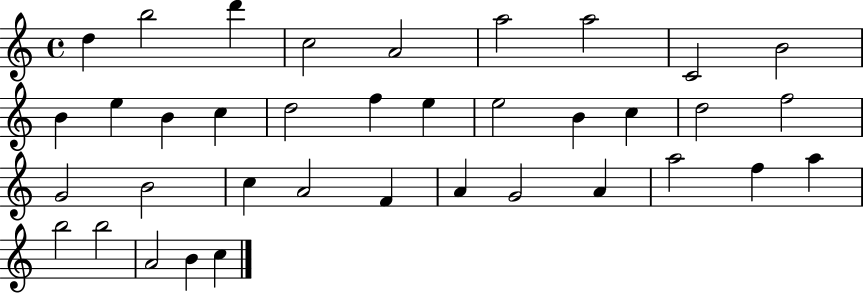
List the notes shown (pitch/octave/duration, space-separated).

D5/q B5/h D6/q C5/h A4/h A5/h A5/h C4/h B4/h B4/q E5/q B4/q C5/q D5/h F5/q E5/q E5/h B4/q C5/q D5/h F5/h G4/h B4/h C5/q A4/h F4/q A4/q G4/h A4/q A5/h F5/q A5/q B5/h B5/h A4/h B4/q C5/q